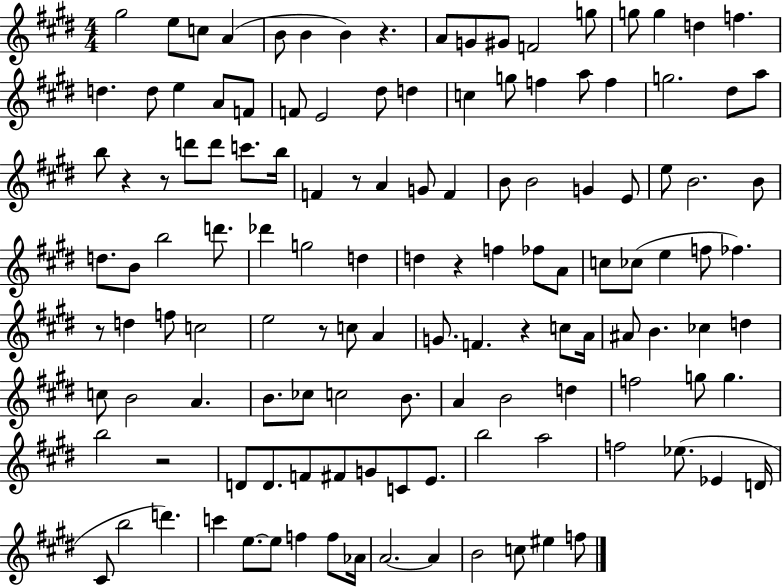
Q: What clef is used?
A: treble